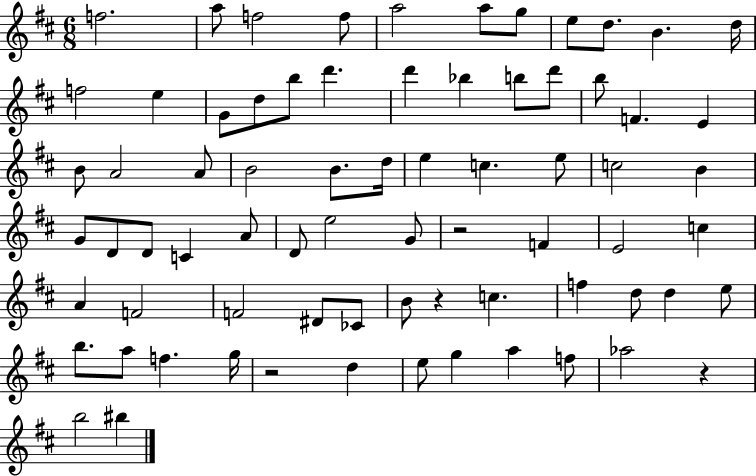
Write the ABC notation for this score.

X:1
T:
M:6/8
L:1/8
K:D
=f6 | a =f4 =f | a4 a g | e d3/2 B3 d/2 |
=f4 e2 | G d b d'3 | d'2 _b2 =b d' | b =F3 E2 |
B A4 A | B4 B3/2 d/2 | e2 =c3 e | =c4 B2 |
G D D =C2 A | D e4 G | z4 =F2 | E4 =c2 |
A2 =F4 | =F4 ^D _C | B z2 =c3 | =f2 d d2 e |
b3/2 a =f3 g/2 | z4 d2 | e g2 a2 =f | _a4 z2 |
b4 ^b2 |]